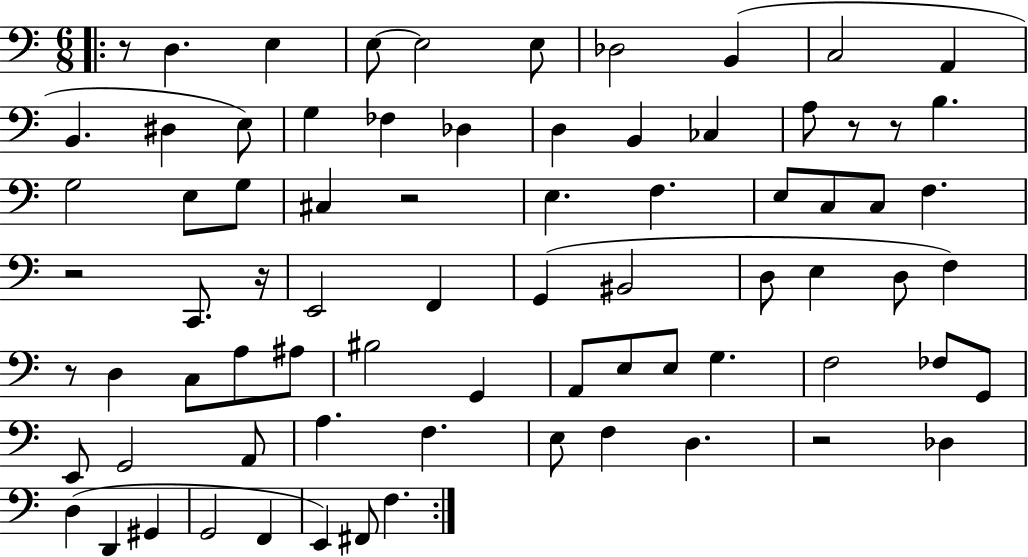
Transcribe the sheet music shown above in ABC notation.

X:1
T:
M:6/8
L:1/8
K:C clef=bass
|: z D,3 E,2 | E,- E,4 E, | _D,4 (B,,2 | C,4 A,,2 |
B,,3 ^D,2 E,) | G,2 _F,2 _D,2 | D,2 B,,2 _C,2 | A, z z B,3 |
G,4 E, G, | ^C,2 z4 | E,3 F,3 | E, C, C, F,3 |
z4 C,,3/2 z/2 | E,,4 F,,2 | (G,,2 ^B,,4 | D, E,2 D, F,2) |
z D,2 C, A, ^A, | ^B,4 G,,2 | A,, E, E, G,3 | F,4 _F, G,, |
E,, G,,4 A,, | A,3 F,3 | E, F,2 D,3 | z4 _D,2 |
(D,2 D,,2 ^G,,2 | G,,4 F,,2 | E,,2) ^F,, =F,3 :|